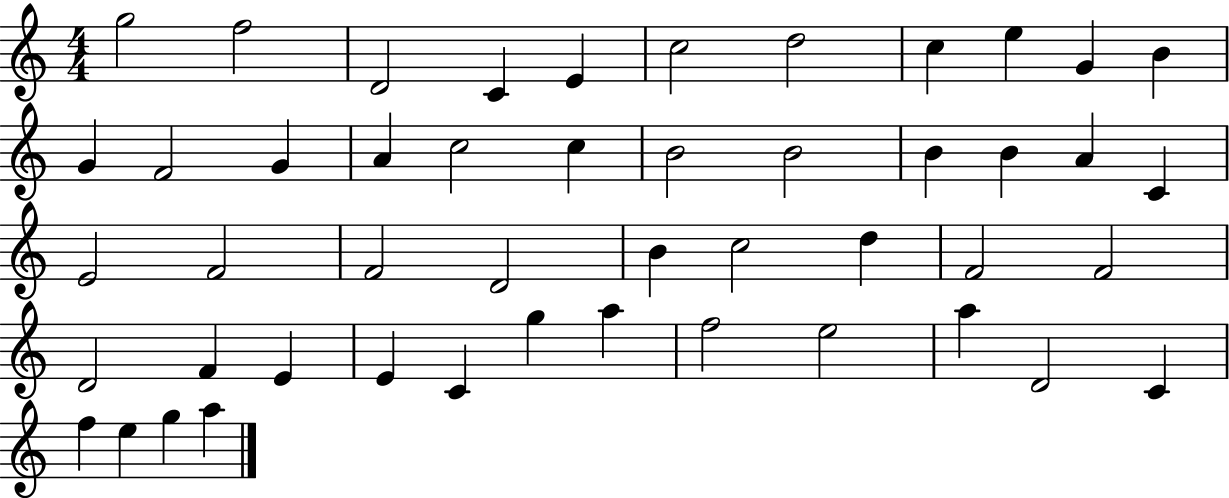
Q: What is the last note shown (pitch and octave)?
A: A5